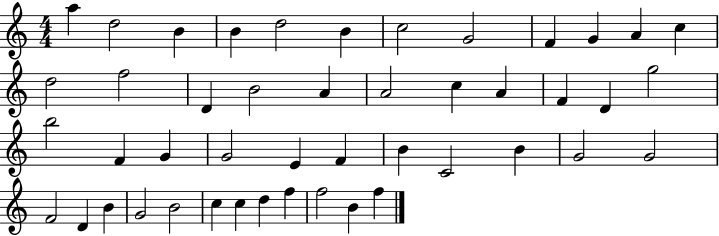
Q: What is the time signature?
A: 4/4